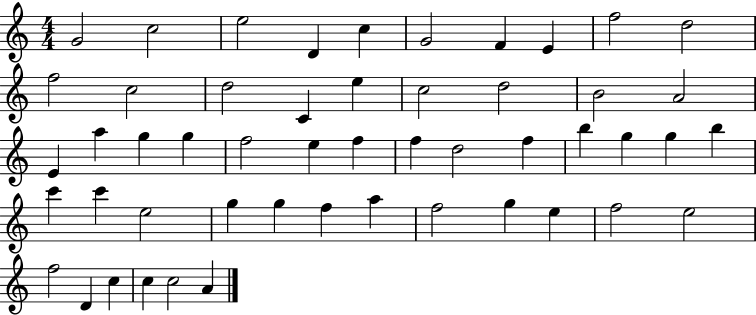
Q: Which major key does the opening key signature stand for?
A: C major